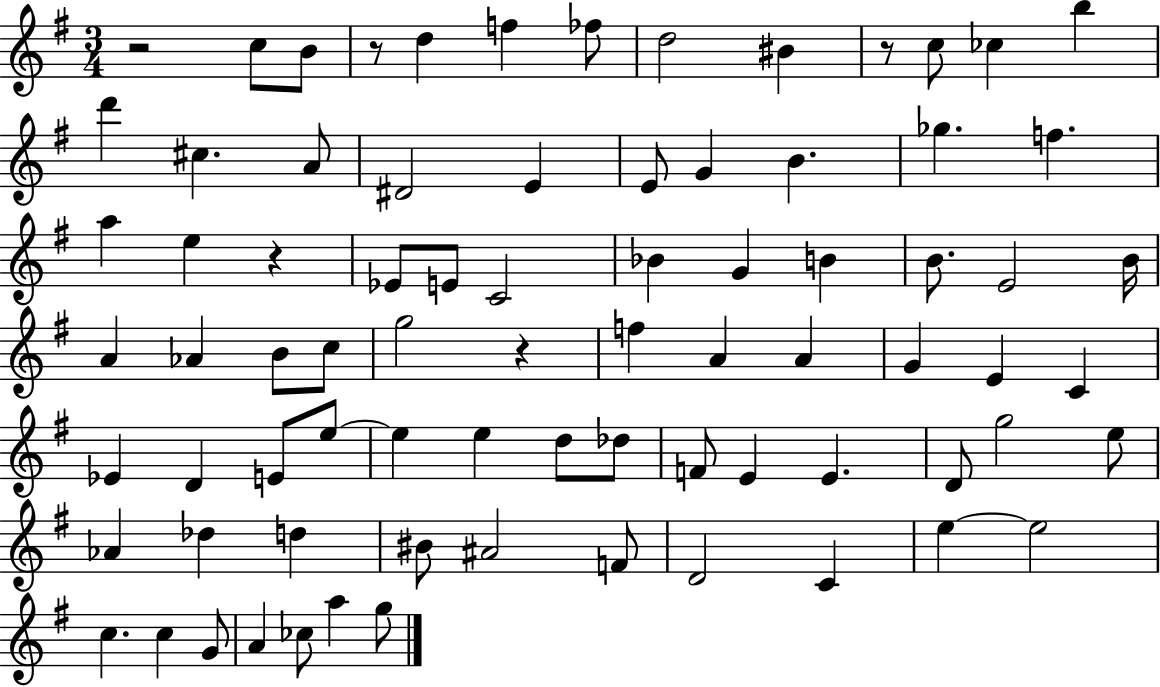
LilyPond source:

{
  \clef treble
  \numericTimeSignature
  \time 3/4
  \key g \major
  r2 c''8 b'8 | r8 d''4 f''4 fes''8 | d''2 bis'4 | r8 c''8 ces''4 b''4 | \break d'''4 cis''4. a'8 | dis'2 e'4 | e'8 g'4 b'4. | ges''4. f''4. | \break a''4 e''4 r4 | ees'8 e'8 c'2 | bes'4 g'4 b'4 | b'8. e'2 b'16 | \break a'4 aes'4 b'8 c''8 | g''2 r4 | f''4 a'4 a'4 | g'4 e'4 c'4 | \break ees'4 d'4 e'8 e''8~ | e''4 e''4 d''8 des''8 | f'8 e'4 e'4. | d'8 g''2 e''8 | \break aes'4 des''4 d''4 | bis'8 ais'2 f'8 | d'2 c'4 | e''4~ e''2 | \break c''4. c''4 g'8 | a'4 ces''8 a''4 g''8 | \bar "|."
}